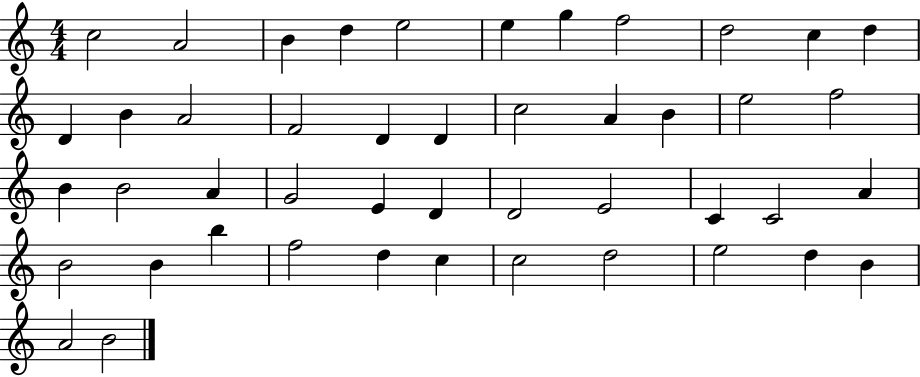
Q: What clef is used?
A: treble